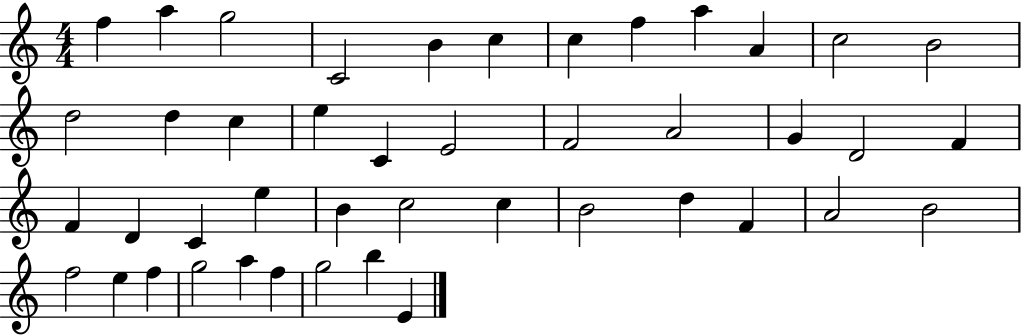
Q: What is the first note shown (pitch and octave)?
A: F5